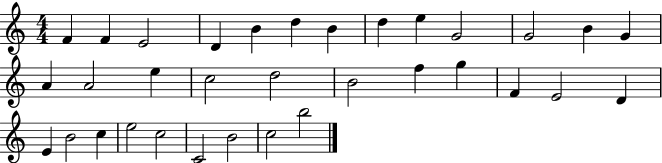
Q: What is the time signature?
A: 4/4